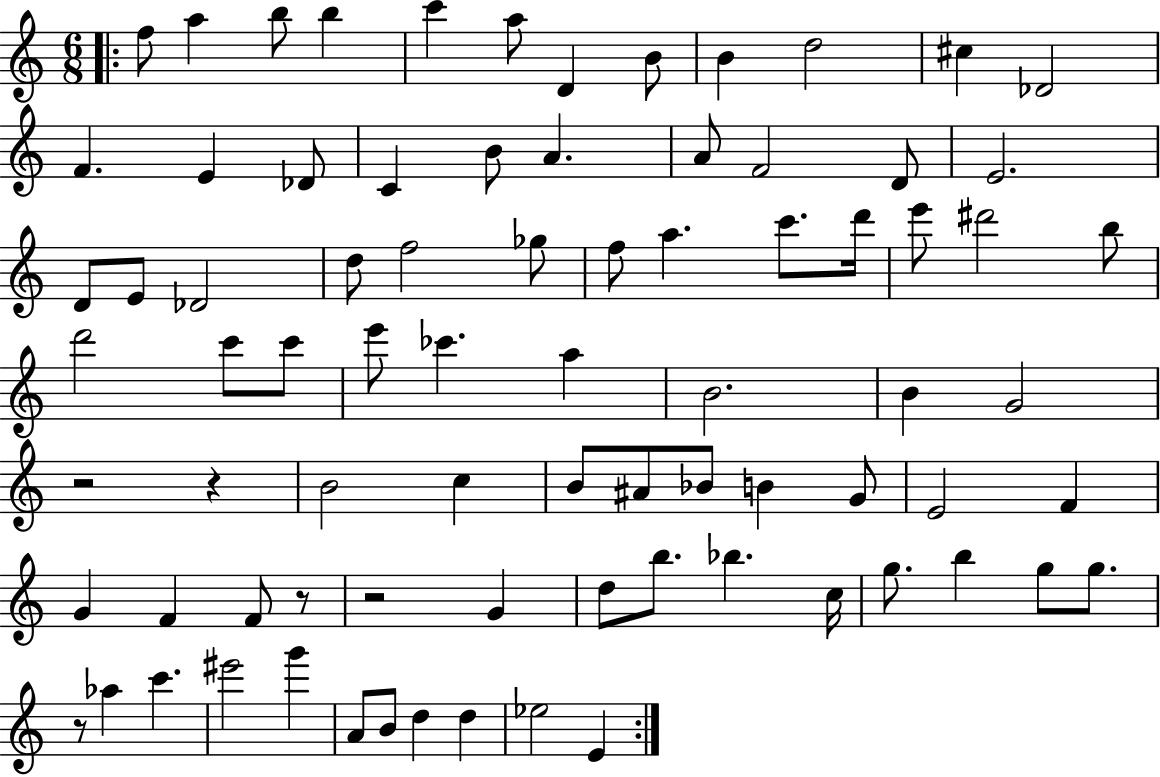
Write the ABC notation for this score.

X:1
T:
M:6/8
L:1/8
K:C
|: f a2 b b2 | c'2 a D2 B | B2 d4 | ^c2 _D4 |
F3 E2 _D | C2 B A3 | A F4 D | E6 |
D E _D4 | d f4 _g | f a3 c'3/2 d'/2 | e' ^d'4 b |
d'4 c' c' | e' _c'3 a2 | B6 | B2 G4 |
z4 z2 | B4 c2 | B ^A _B =B2 G | E4 F2 |
G2 F2 F z | z4 G2 | d b3/2 _b3 c/2 | g3/2 b2 g g3/2 |
z _a2 c'3 | ^e'4 g'2 | A B d2 d2 | _e4 =E2 :|